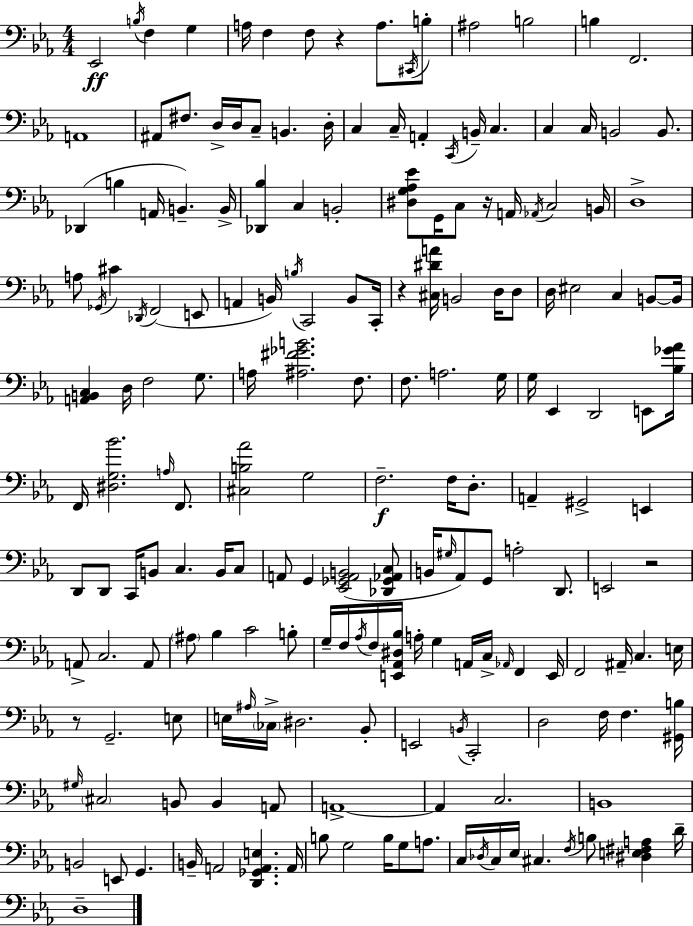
{
  \clef bass
  \numericTimeSignature
  \time 4/4
  \key c \minor
  ees,2\ff \acciaccatura { b16 } f4 g4 | a16 f4 f8 r4 a8. \acciaccatura { cis,16 } b8-. | ais2 b2 | b4 f,2. | \break a,1 | ais,8 fis8. d16-> d16 c8-- b,4. d16-. | c4 c16-- a,4-. \acciaccatura { c,16 } b,16-- c4. | c4 c16 b,2 b,8. | \break des,4( b4 a,16 b,4.--) b,16-> | <des, bes>4 c4 b,2-. | <dis g aes ees'>8 g,16 c8 r16 a,16 \acciaccatura { aes,16 } c2 b,16 | d1-> | \break a8 \acciaccatura { ges,16 } cis'4 \acciaccatura { des,16 } f,2( e,8 | a,4 b,16) \acciaccatura { b16 } c,2 b,8 c,16-. | r4 <cis dis' a'>16 b,2 d16 d8 | d16 eis2 c4 b,8~ b,16 | \break <a, b, c>4 d16 f2 g8. | a16 <ais fis' ges' b'>2. f8. | f8. a2. g16 | g16 ees,4 d,2 e,8 <bes ges' aes'>16 | \break f,16 <dis g bes'>2. \grace { a16 } f,8. | <cis b aes'>2 g2 | f2.--\f f16 d8.-. | a,4-- gis,2-> e,4 | \break d,8 d,8 c,16 b,8 c4. b,16 c8 | a,8 g,4 <ees, ges, a, b,>2( <des, ges, aes, c>8 | b,16 \grace { gis16 }) aes,8 g,8 a2-. d,8. | e,2 r2 | \break a,8-> c2. a,8 | \parenthesize ais8 bes4 c'2 b8-. | g16-- f16 \acciaccatura { aes16 } f16 <e, aes, dis bes>16 a16-. g4 a,16 c16-> \grace { aes,16 } f,4 e,16 | f,2 ais,16-- c4. e16 | \break r8 g,2.-- e8 | e16 \grace { ais16 } \parenthesize ces16-> dis2. bes,8-. | e,2 \acciaccatura { b,16 } c,2-. | d2 f16 f4. <gis, b>16 | \break \grace { gis16 } \parenthesize cis2 b,8 b,4 a,8 | a,1->~ | a,4 c2. | b,1 | \break b,2 e,8 g,4. | b,16-- a,2 <d, ges, a, e>4. a,16 | b8 g2 b16 g8 a8. | c16 \acciaccatura { des16 } c16 ees16 cis4. \acciaccatura { f16 } b8 <dis e fis a>4 d'16-- | \break d1-- | \bar "|."
}